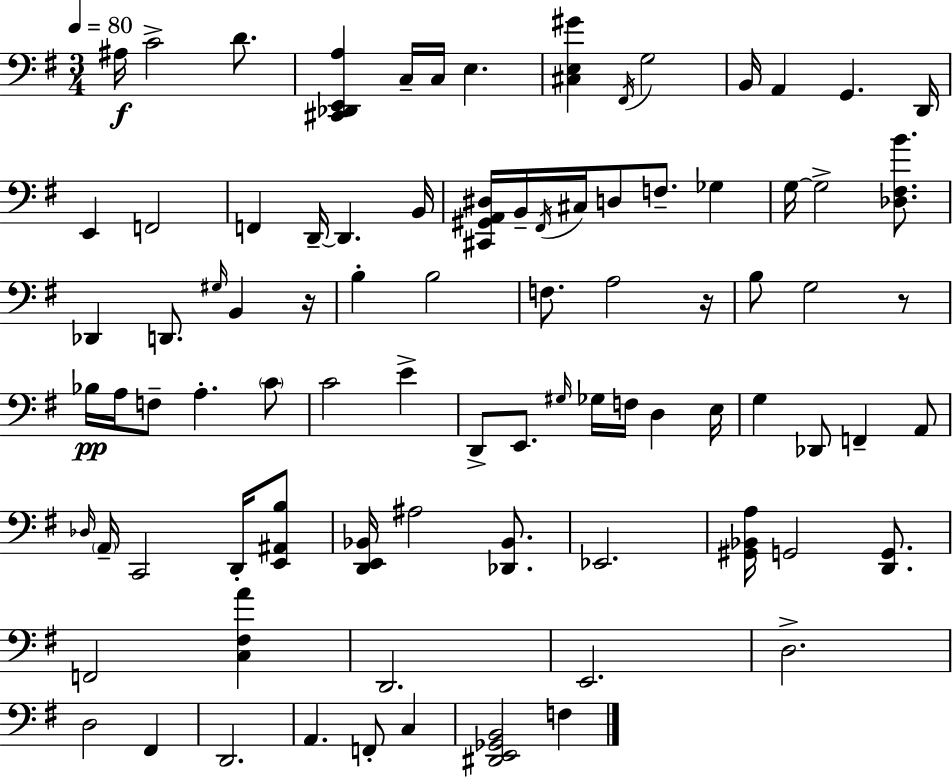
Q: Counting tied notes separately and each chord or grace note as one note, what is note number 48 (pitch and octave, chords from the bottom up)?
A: D2